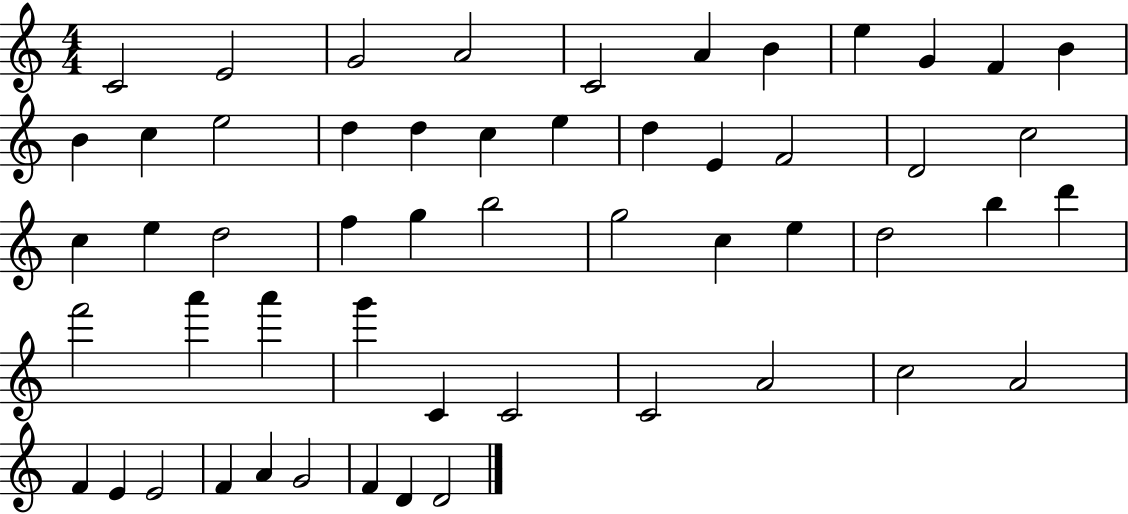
X:1
T:
M:4/4
L:1/8
K:C
C4 E4 | G4 A4 | C4 A2 B2 | e2 G2 F2 B2 |
B2 c2 e4 | d2 d2 c2 e2 | d2 E2 F4 | D4 c4 |
c2 e2 d4 | f2 g2 b4 | g4 c2 e2 | d4 b2 d'2 |
f'4 a'2 a'2 | g'2 C2 C4 | C4 A4 | c4 A4 |
F2 E2 E4 | F2 A2 G4 | F2 D2 D4 |]